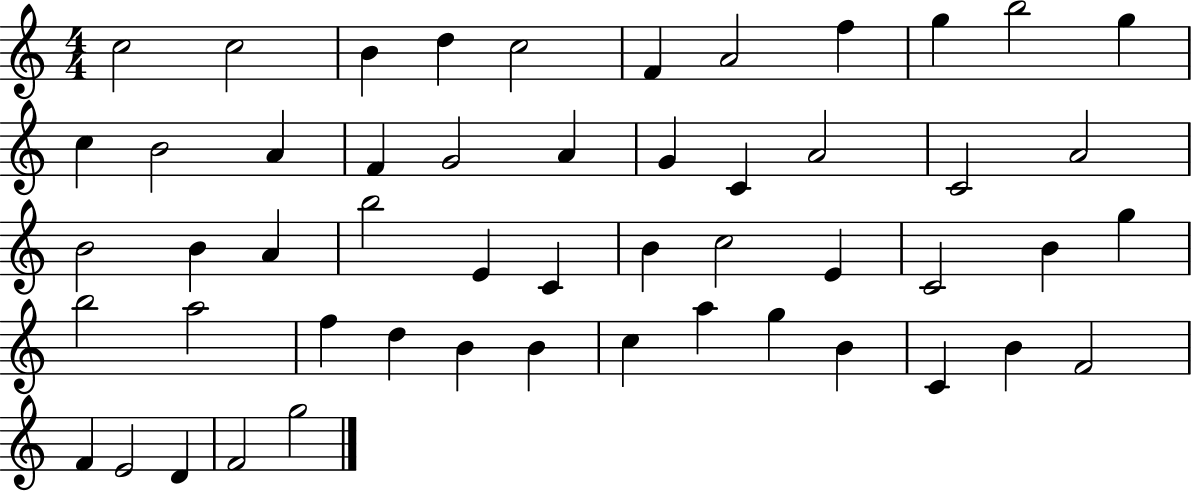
C5/h C5/h B4/q D5/q C5/h F4/q A4/h F5/q G5/q B5/h G5/q C5/q B4/h A4/q F4/q G4/h A4/q G4/q C4/q A4/h C4/h A4/h B4/h B4/q A4/q B5/h E4/q C4/q B4/q C5/h E4/q C4/h B4/q G5/q B5/h A5/h F5/q D5/q B4/q B4/q C5/q A5/q G5/q B4/q C4/q B4/q F4/h F4/q E4/h D4/q F4/h G5/h